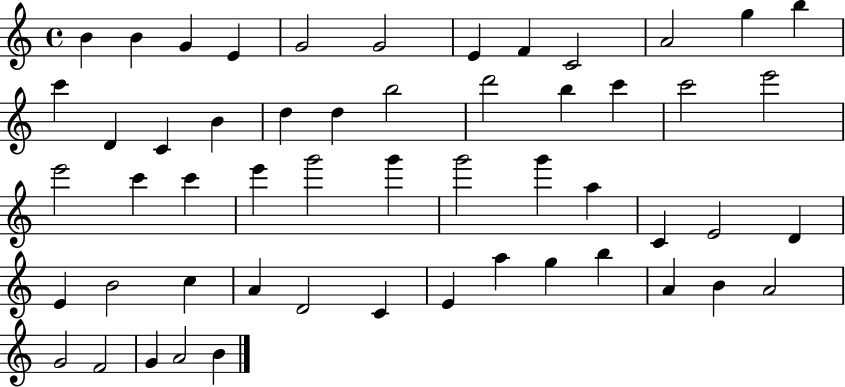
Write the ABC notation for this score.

X:1
T:
M:C
L:1/8
K:C
B2 B2 G2 E2 | G4 G4 | E2 F2 C4 | A4 g2 b2 |
c'2 D2 C2 B2 | d2 d2 b4 | d'4 b2 c'2 | c'4 e'4 |
e'4 c'2 c'2 | e'2 g'4 g'2 | g'4 g'2 a2 | C2 E4 D2 |
E2 B4 c2 | A2 D4 C2 | E2 a2 g2 b2 | A2 B2 A4 |
G4 F4 | G2 A4 B2 |]